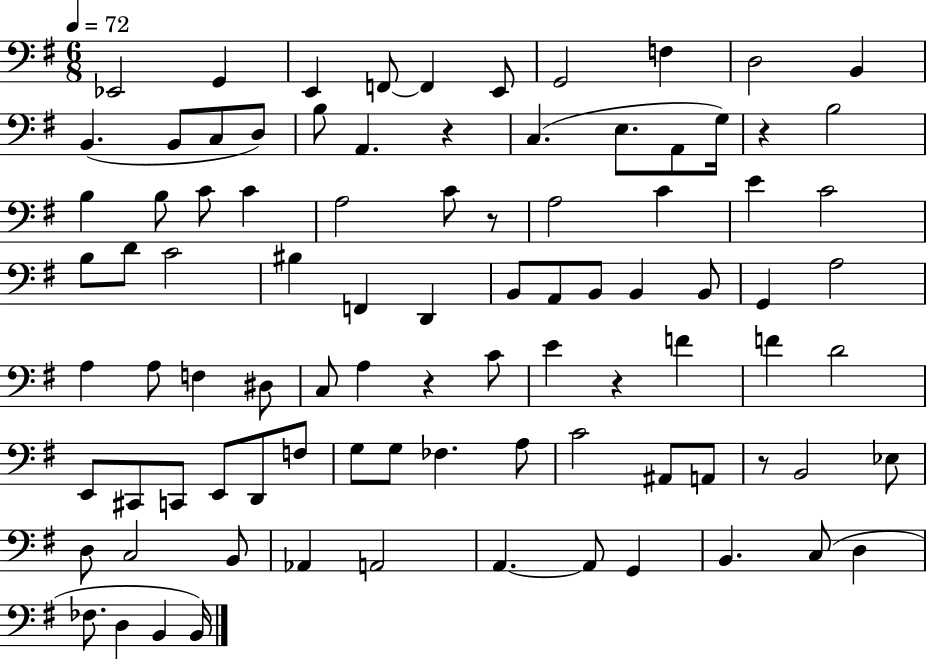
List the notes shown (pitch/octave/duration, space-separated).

Eb2/h G2/q E2/q F2/e F2/q E2/e G2/h F3/q D3/h B2/q B2/q. B2/e C3/e D3/e B3/e A2/q. R/q C3/q. E3/e. A2/e G3/s R/q B3/h B3/q B3/e C4/e C4/q A3/h C4/e R/e A3/h C4/q E4/q C4/h B3/e D4/e C4/h B#3/q F2/q D2/q B2/e A2/e B2/e B2/q B2/e G2/q A3/h A3/q A3/e F3/q D#3/e C3/e A3/q R/q C4/e E4/q R/q F4/q F4/q D4/h E2/e C#2/e C2/e E2/e D2/e F3/e G3/e G3/e Fb3/q. A3/e C4/h A#2/e A2/e R/e B2/h Eb3/e D3/e C3/h B2/e Ab2/q A2/h A2/q. A2/e G2/q B2/q. C3/e D3/q Fb3/e. D3/q B2/q B2/s